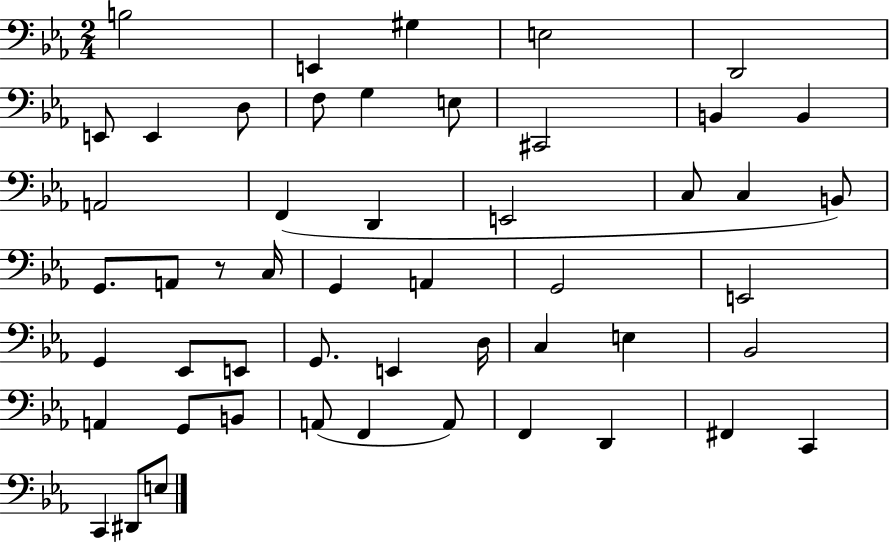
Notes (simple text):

B3/h E2/q G#3/q E3/h D2/h E2/e E2/q D3/e F3/e G3/q E3/e C#2/h B2/q B2/q A2/h F2/q D2/q E2/h C3/e C3/q B2/e G2/e. A2/e R/e C3/s G2/q A2/q G2/h E2/h G2/q Eb2/e E2/e G2/e. E2/q D3/s C3/q E3/q Bb2/h A2/q G2/e B2/e A2/e F2/q A2/e F2/q D2/q F#2/q C2/q C2/q D#2/e E3/e